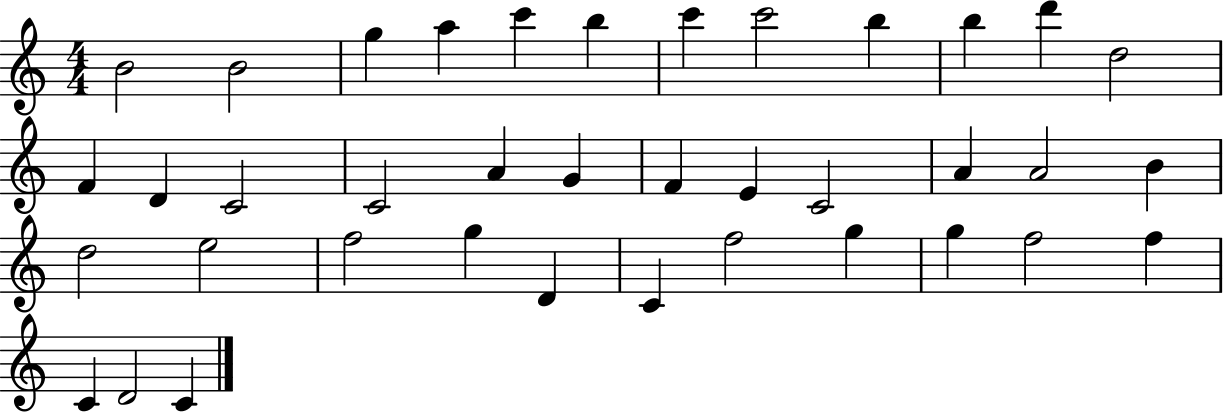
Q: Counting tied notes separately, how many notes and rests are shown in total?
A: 38